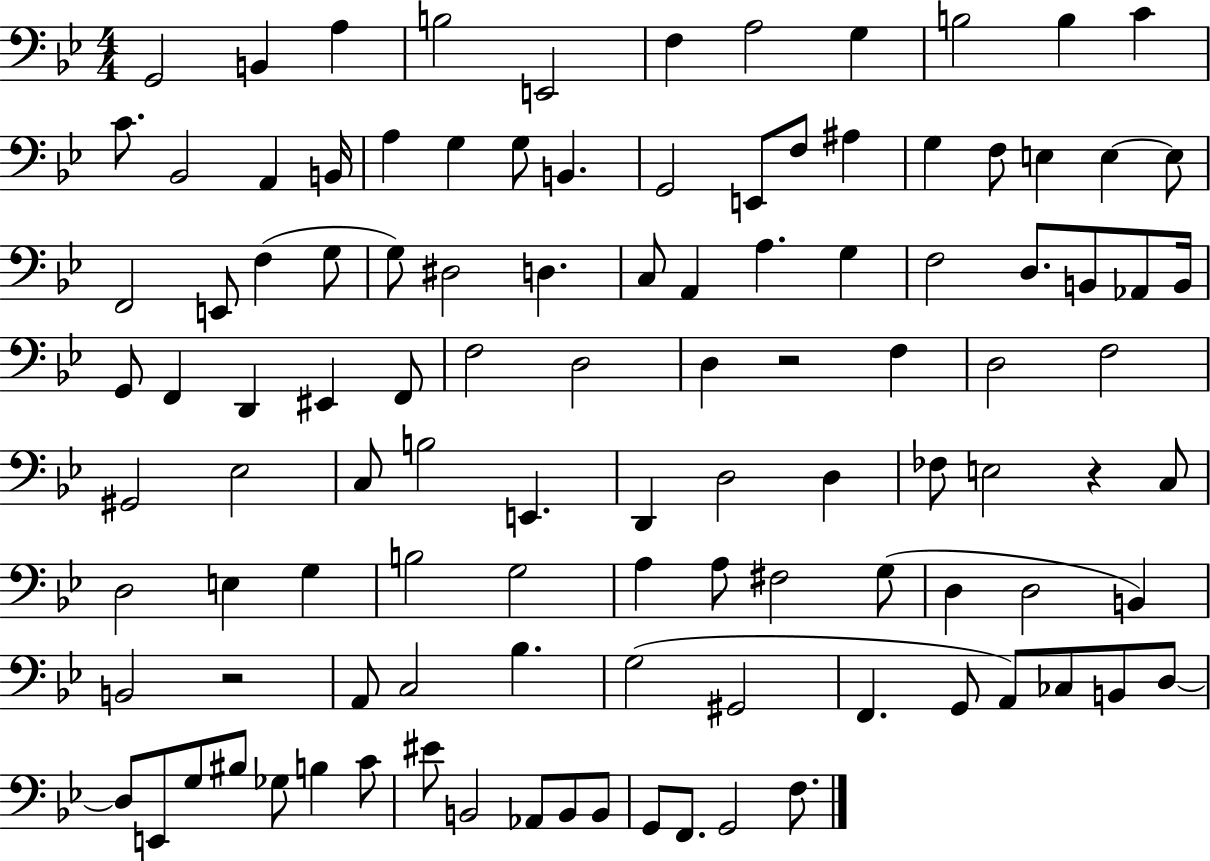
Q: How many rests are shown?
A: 3